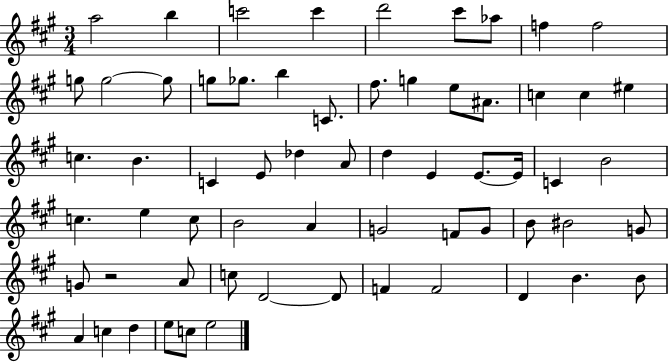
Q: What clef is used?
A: treble